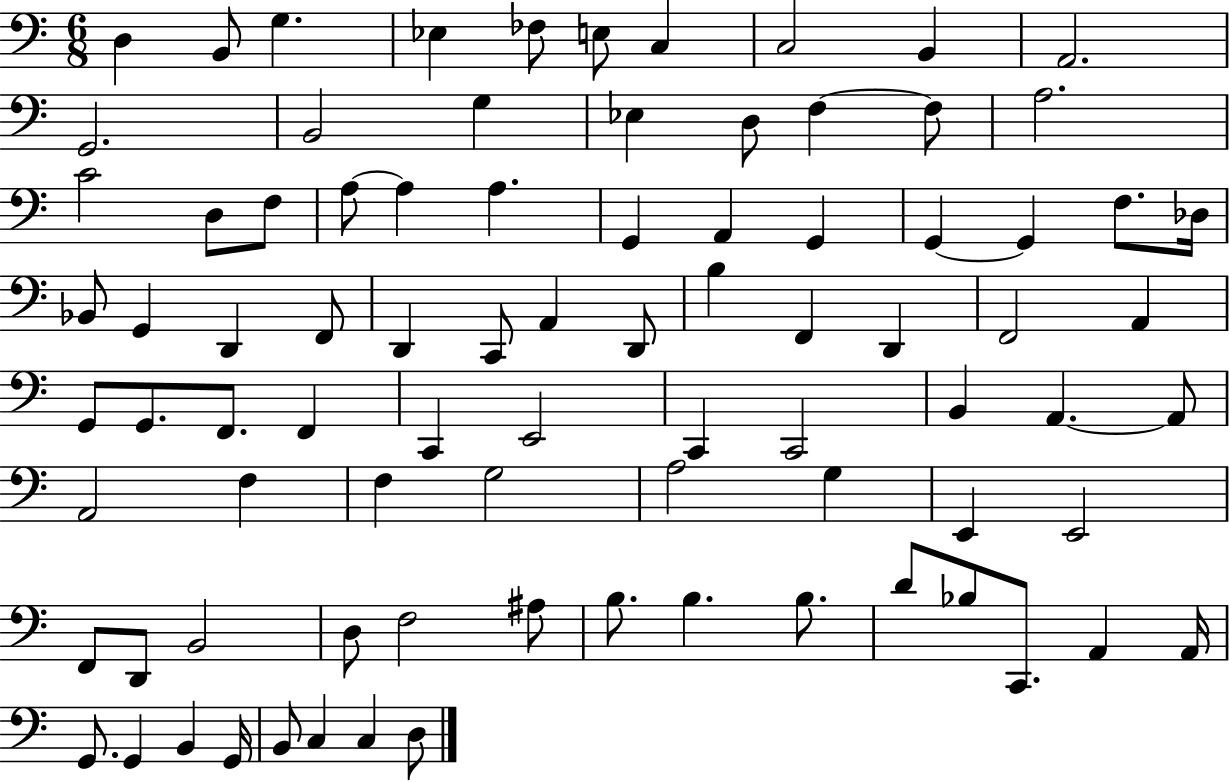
D3/q B2/e G3/q. Eb3/q Fb3/e E3/e C3/q C3/h B2/q A2/h. G2/h. B2/h G3/q Eb3/q D3/e F3/q F3/e A3/h. C4/h D3/e F3/e A3/e A3/q A3/q. G2/q A2/q G2/q G2/q G2/q F3/e. Db3/s Bb2/e G2/q D2/q F2/e D2/q C2/e A2/q D2/e B3/q F2/q D2/q F2/h A2/q G2/e G2/e. F2/e. F2/q C2/q E2/h C2/q C2/h B2/q A2/q. A2/e A2/h F3/q F3/q G3/h A3/h G3/q E2/q E2/h F2/e D2/e B2/h D3/e F3/h A#3/e B3/e. B3/q. B3/e. D4/e Bb3/e C2/e. A2/q A2/s G2/e. G2/q B2/q G2/s B2/e C3/q C3/q D3/e